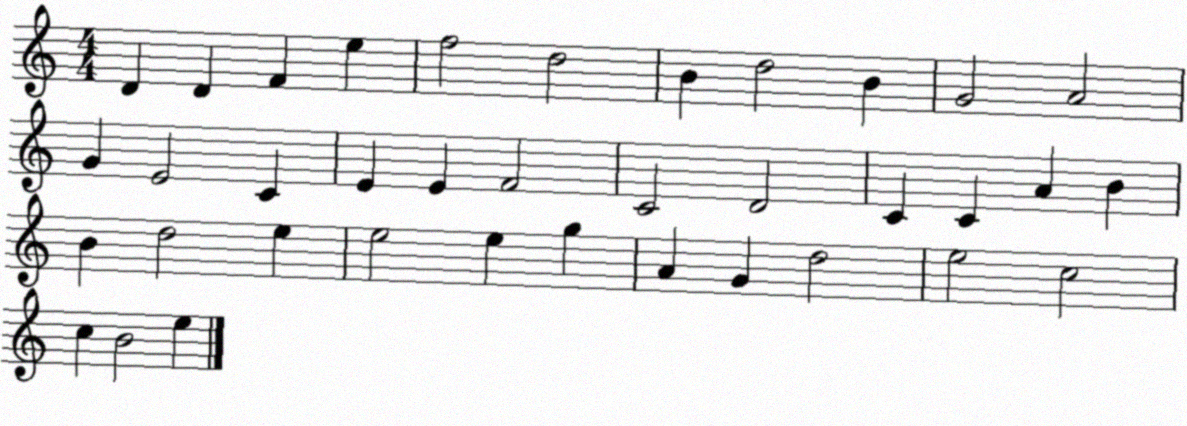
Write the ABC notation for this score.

X:1
T:
M:4/4
L:1/8
K:C
D2 D2 F2 e2 | f4 d4 | B2 d4 B2 | G4 A4 |
G2 E4 C2 | E2 E2 F4 | C4 D4 | C2 C2 A2 B2 |
B2 d4 e2 | e4 e2 g2 | A2 G2 d4 | e4 c4 |
c2 B4 e2 |]